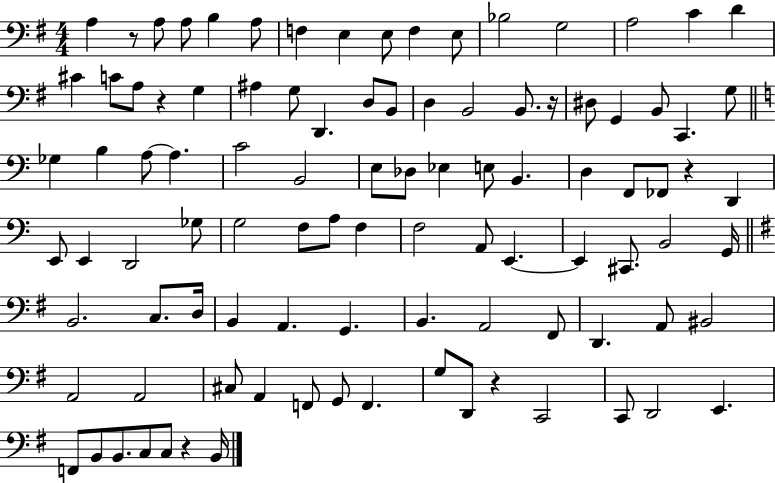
A3/q R/e A3/e A3/e B3/q A3/e F3/q E3/q E3/e F3/q E3/e Bb3/h G3/h A3/h C4/q D4/q C#4/q C4/e A3/e R/q G3/q A#3/q G3/e D2/q. D3/e B2/e D3/q B2/h B2/e. R/s D#3/e G2/q B2/e C2/q. G3/e Gb3/q B3/q A3/e A3/q. C4/h B2/h E3/e Db3/e Eb3/q E3/e B2/q. D3/q F2/e Fb2/e R/q D2/q E2/e E2/q D2/h Gb3/e G3/h F3/e A3/e F3/q F3/h A2/e E2/q. E2/q C#2/e. B2/h G2/s B2/h. C3/e. D3/s B2/q A2/q. G2/q. B2/q. A2/h F#2/e D2/q. A2/e B#2/h A2/h A2/h C#3/e A2/q F2/e G2/e F2/q. G3/e D2/e R/q C2/h C2/e D2/h E2/q. F2/e B2/e B2/e. C3/e C3/e R/q B2/s